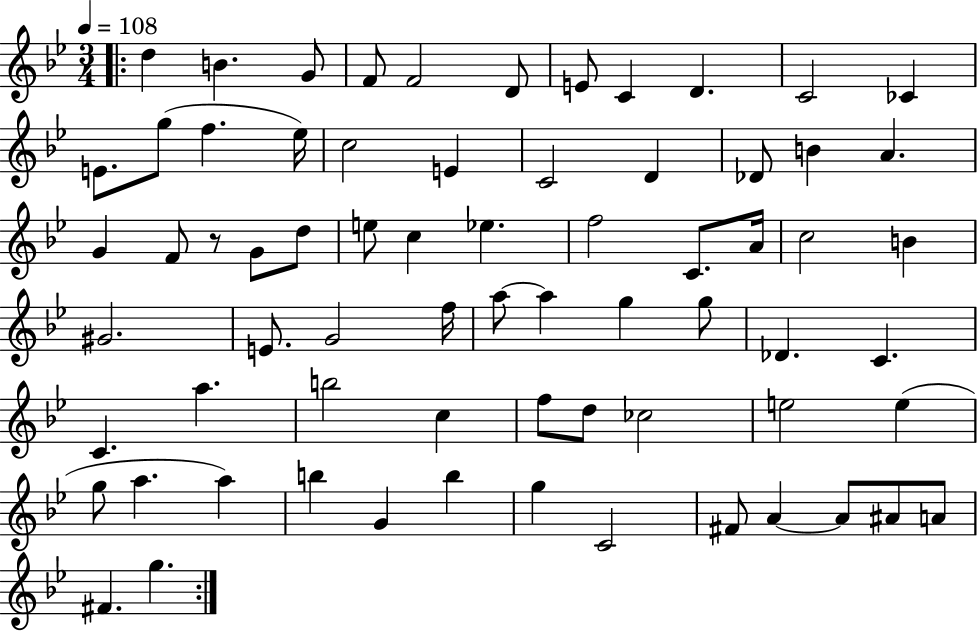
X:1
T:
M:3/4
L:1/8
Q:1/4=108
K:Bb
|: d2 =B3 G | F F4 D | =E C2 D3 | C4 _C2 |
=E3/2 (g f3 _e/2) | c4 =E2 | C4 D2 | _D =B2 A3 |
G2 F z G d | =e c2 _e3 | f4 C3/2 A/2 | c4 =B2 |
^G6 | =E3/2 G4 f/2 | a- a2 g2 g | _D3 C3 |
C3 a3 | =b4 c2 | f d _c4 | =e4 (=e2 |
g a3 a2) | =b2 G2 =b2 | g2 C4 | ^F A2- A ^A =A |
^F3 g3 :|